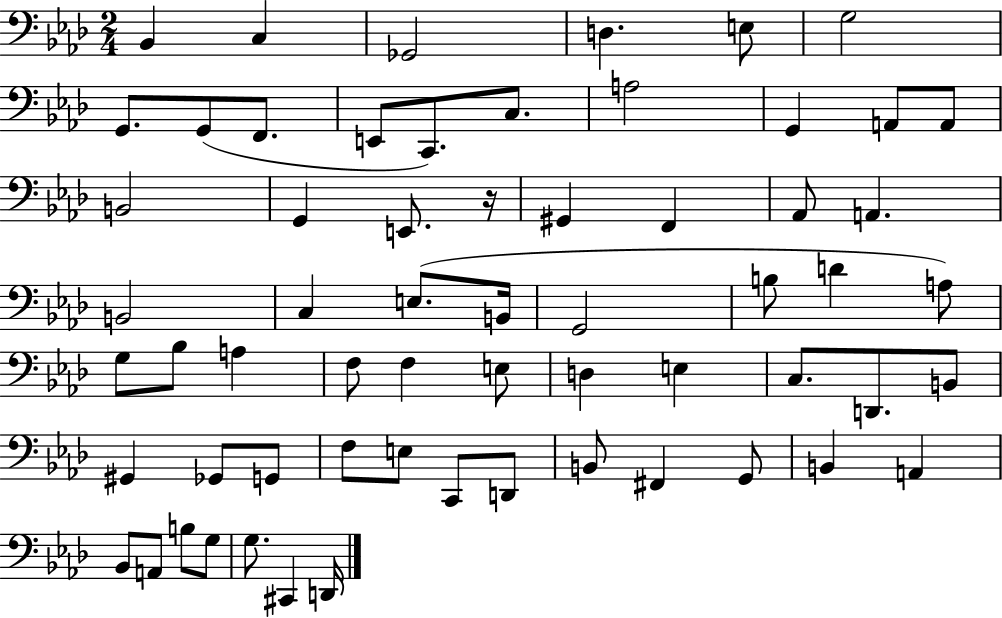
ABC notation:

X:1
T:
M:2/4
L:1/8
K:Ab clef=bass
B,,2 C,2 | _G,,4 | =D,3 =E, | G,4 |
G,,3/2 (G,, F,,3/2 | =E,, C,,3/2) C,3/2 | =A,4 | G,,2 =A,, =A,, |
=B,,4 | G,,2 =E,,3/2 z/2 | ^G,,2 F,,2 | A,, =A,,3 |
=B,,4 | C,2 (=E,3/2 =B,,/2 | G,,4 | =B, =D2 =A,) |
G, B, =A,2 | F, F,2 =E, | =D,2 =E,2 | C,3/2 =D,,3/2 =B,, |
^G,,2 _G,, =G,, | F, =E, C,, =D,, | =B,, ^F,,2 G,, | =B,,2 =A,,2 |
B,, =A,, =B, G, | G,3/2 ^C,,2 =D,,/2 |]